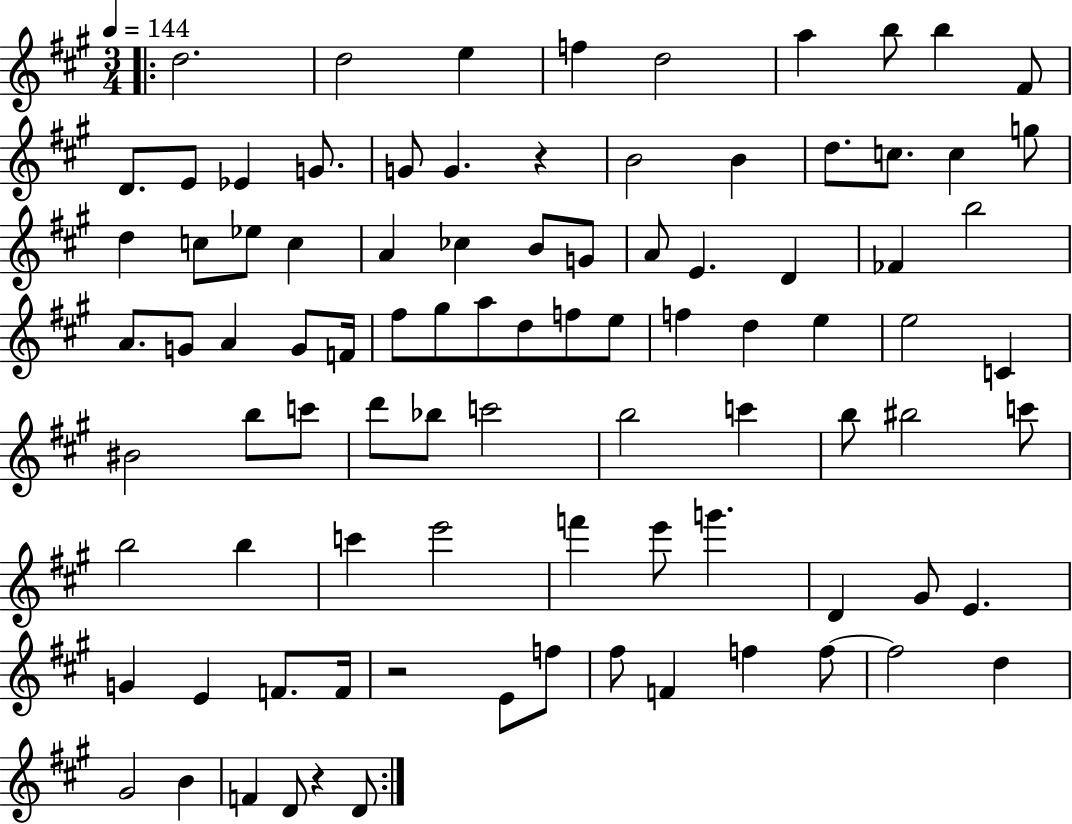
{
  \clef treble
  \numericTimeSignature
  \time 3/4
  \key a \major
  \tempo 4 = 144
  \repeat volta 2 { \bar ".|:" d''2. | d''2 e''4 | f''4 d''2 | a''4 b''8 b''4 fis'8 | \break d'8. e'8 ees'4 g'8. | g'8 g'4. r4 | b'2 b'4 | d''8. c''8. c''4 g''8 | \break d''4 c''8 ees''8 c''4 | a'4 ces''4 b'8 g'8 | a'8 e'4. d'4 | fes'4 b''2 | \break a'8. g'8 a'4 g'8 f'16 | fis''8 gis''8 a''8 d''8 f''8 e''8 | f''4 d''4 e''4 | e''2 c'4 | \break bis'2 b''8 c'''8 | d'''8 bes''8 c'''2 | b''2 c'''4 | b''8 bis''2 c'''8 | \break b''2 b''4 | c'''4 e'''2 | f'''4 e'''8 g'''4. | d'4 gis'8 e'4. | \break g'4 e'4 f'8. f'16 | r2 e'8 f''8 | fis''8 f'4 f''4 f''8~ | f''2 d''4 | \break gis'2 b'4 | f'4 d'8 r4 d'8 | }
}